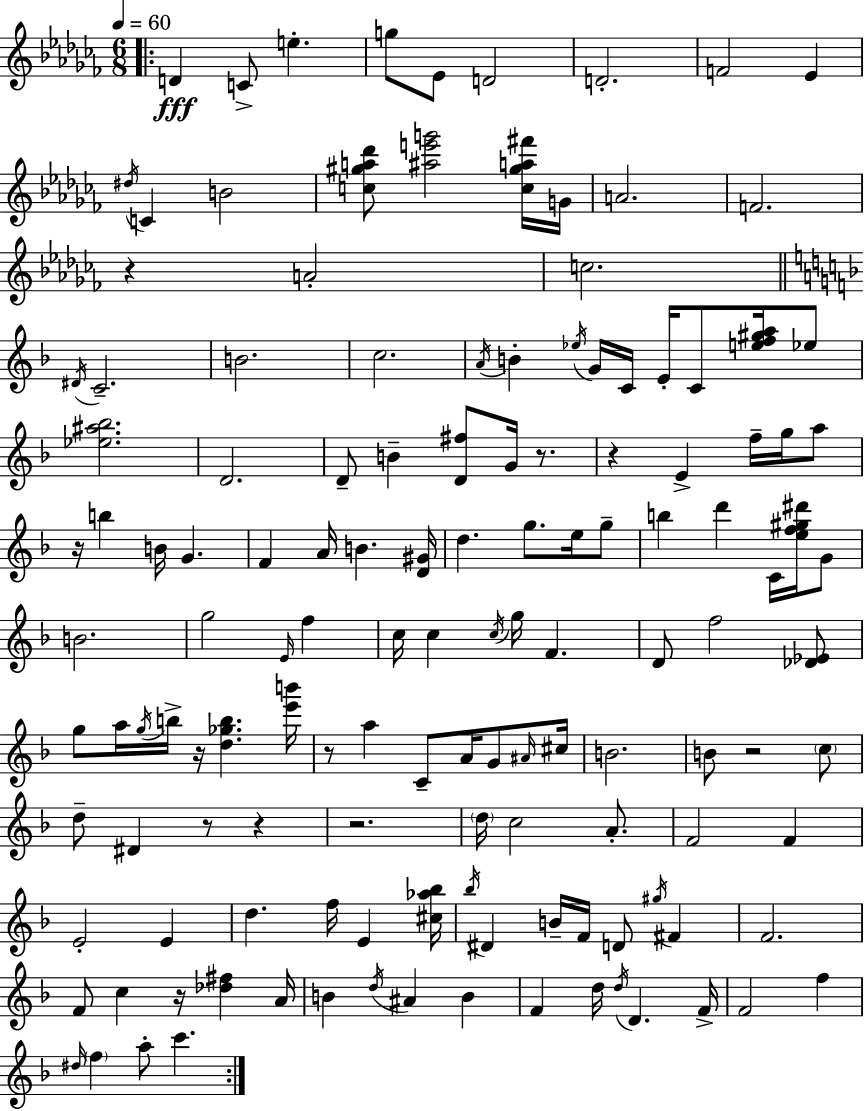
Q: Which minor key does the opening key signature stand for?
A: Ab minor